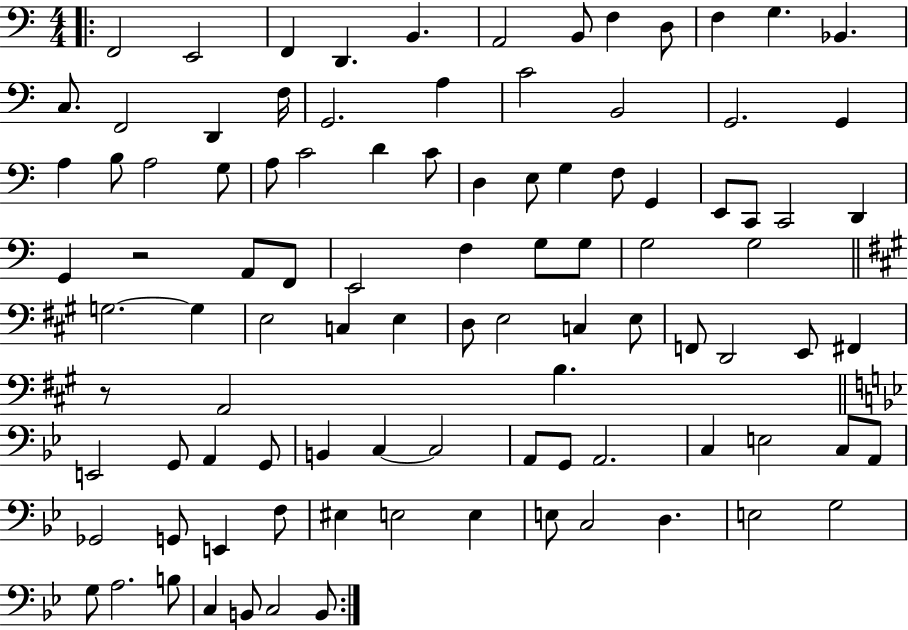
{
  \clef bass
  \numericTimeSignature
  \time 4/4
  \key c \major
  \repeat volta 2 { \bar ".|:" f,2 e,2 | f,4 d,4. b,4. | a,2 b,8 f4 d8 | f4 g4. bes,4. | \break c8. f,2 d,4 f16 | g,2. a4 | c'2 b,2 | g,2. g,4 | \break a4 b8 a2 g8 | a8 c'2 d'4 c'8 | d4 e8 g4 f8 g,4 | e,8 c,8 c,2 d,4 | \break g,4 r2 a,8 f,8 | e,2 f4 g8 g8 | g2 g2 | \bar "||" \break \key a \major g2.~ g4 | e2 c4 e4 | d8 e2 c4 e8 | f,8 d,2 e,8 fis,4 | \break r8 a,2 b4. | \bar "||" \break \key g \minor e,2 g,8 a,4 g,8 | b,4 c4~ c2 | a,8 g,8 a,2. | c4 e2 c8 a,8 | \break ges,2 g,8 e,4 f8 | eis4 e2 e4 | e8 c2 d4. | e2 g2 | \break g8 a2. b8 | c4 b,8 c2 b,8 | }
}